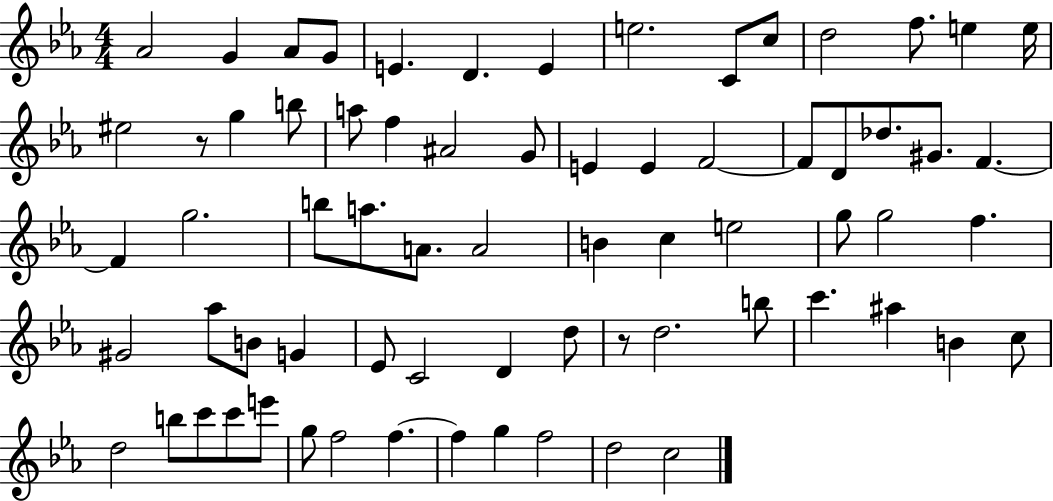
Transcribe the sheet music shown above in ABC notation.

X:1
T:
M:4/4
L:1/8
K:Eb
A4 G2 A G | =E3 D3 =E2 | =e6 C c | d4 f3/2 =e2 =e/2 |
^e4 z g2 =b | =a f2 ^A4 G | =E2 =E2 F4- | F D _d3/2 ^G3/2 F3- |
F2 g6 | =b =a3/2 =A3/2 =A4 | =B2 c2 =e4 | g g4 f3 |
^G4 a =B =G2 | E C4 D2 d | z d6 =b | c'3 ^a2 =B2 c |
d4 =b c' c' =e' | g f4 f3- | f2 g2 f4 | d4 c4 |]